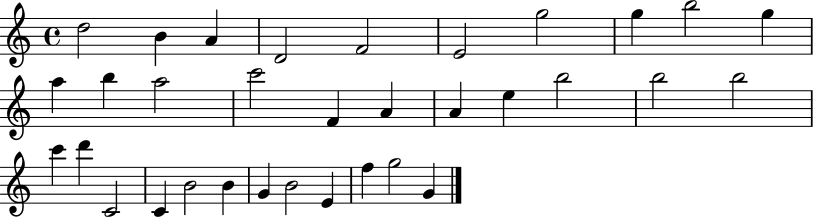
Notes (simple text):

D5/h B4/q A4/q D4/h F4/h E4/h G5/h G5/q B5/h G5/q A5/q B5/q A5/h C6/h F4/q A4/q A4/q E5/q B5/h B5/h B5/h C6/q D6/q C4/h C4/q B4/h B4/q G4/q B4/h E4/q F5/q G5/h G4/q